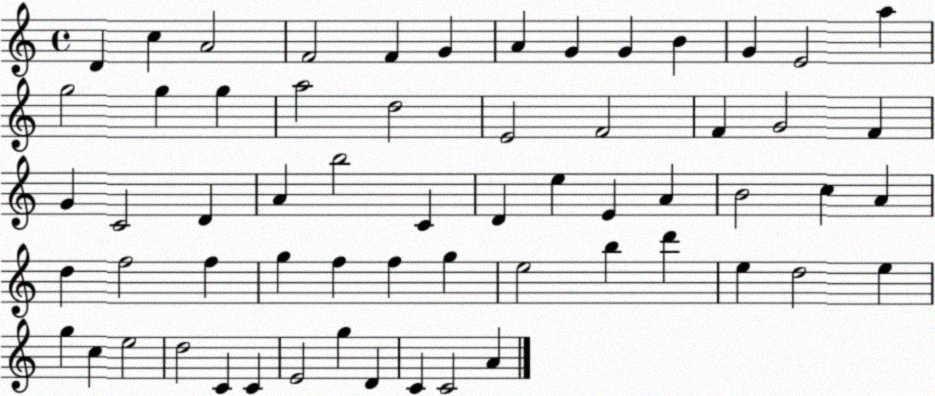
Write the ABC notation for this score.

X:1
T:
M:C
L:1/8
K:C
D2 c2 A4 | F4 F2 G2 | A2 G2 G2 B2 | G2 E4 a2 |
g4 g2 g2 | a4 d4 | E4 F4 | F2 G4 F2 |
G2 C4 D2 | A2 b4 C2 | D2 e2 E2 A2 | B4 c2 A2 |
d2 f4 f2 | g2 f2 f2 g2 | e4 b2 d'2 | e2 d4 e2 |
g2 c2 e4 | d4 C2 C2 | E4 g2 D2 | C2 C4 A2 |]